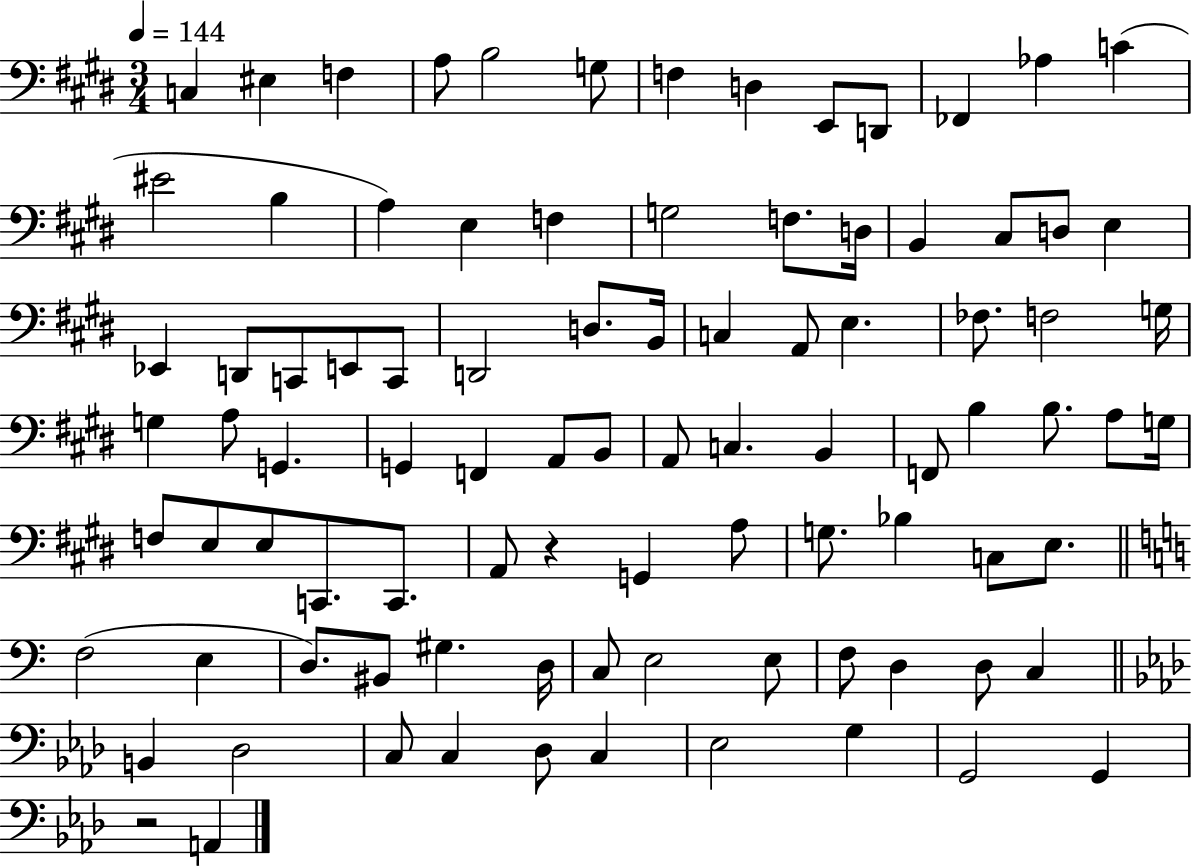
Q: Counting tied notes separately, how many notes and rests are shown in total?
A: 92